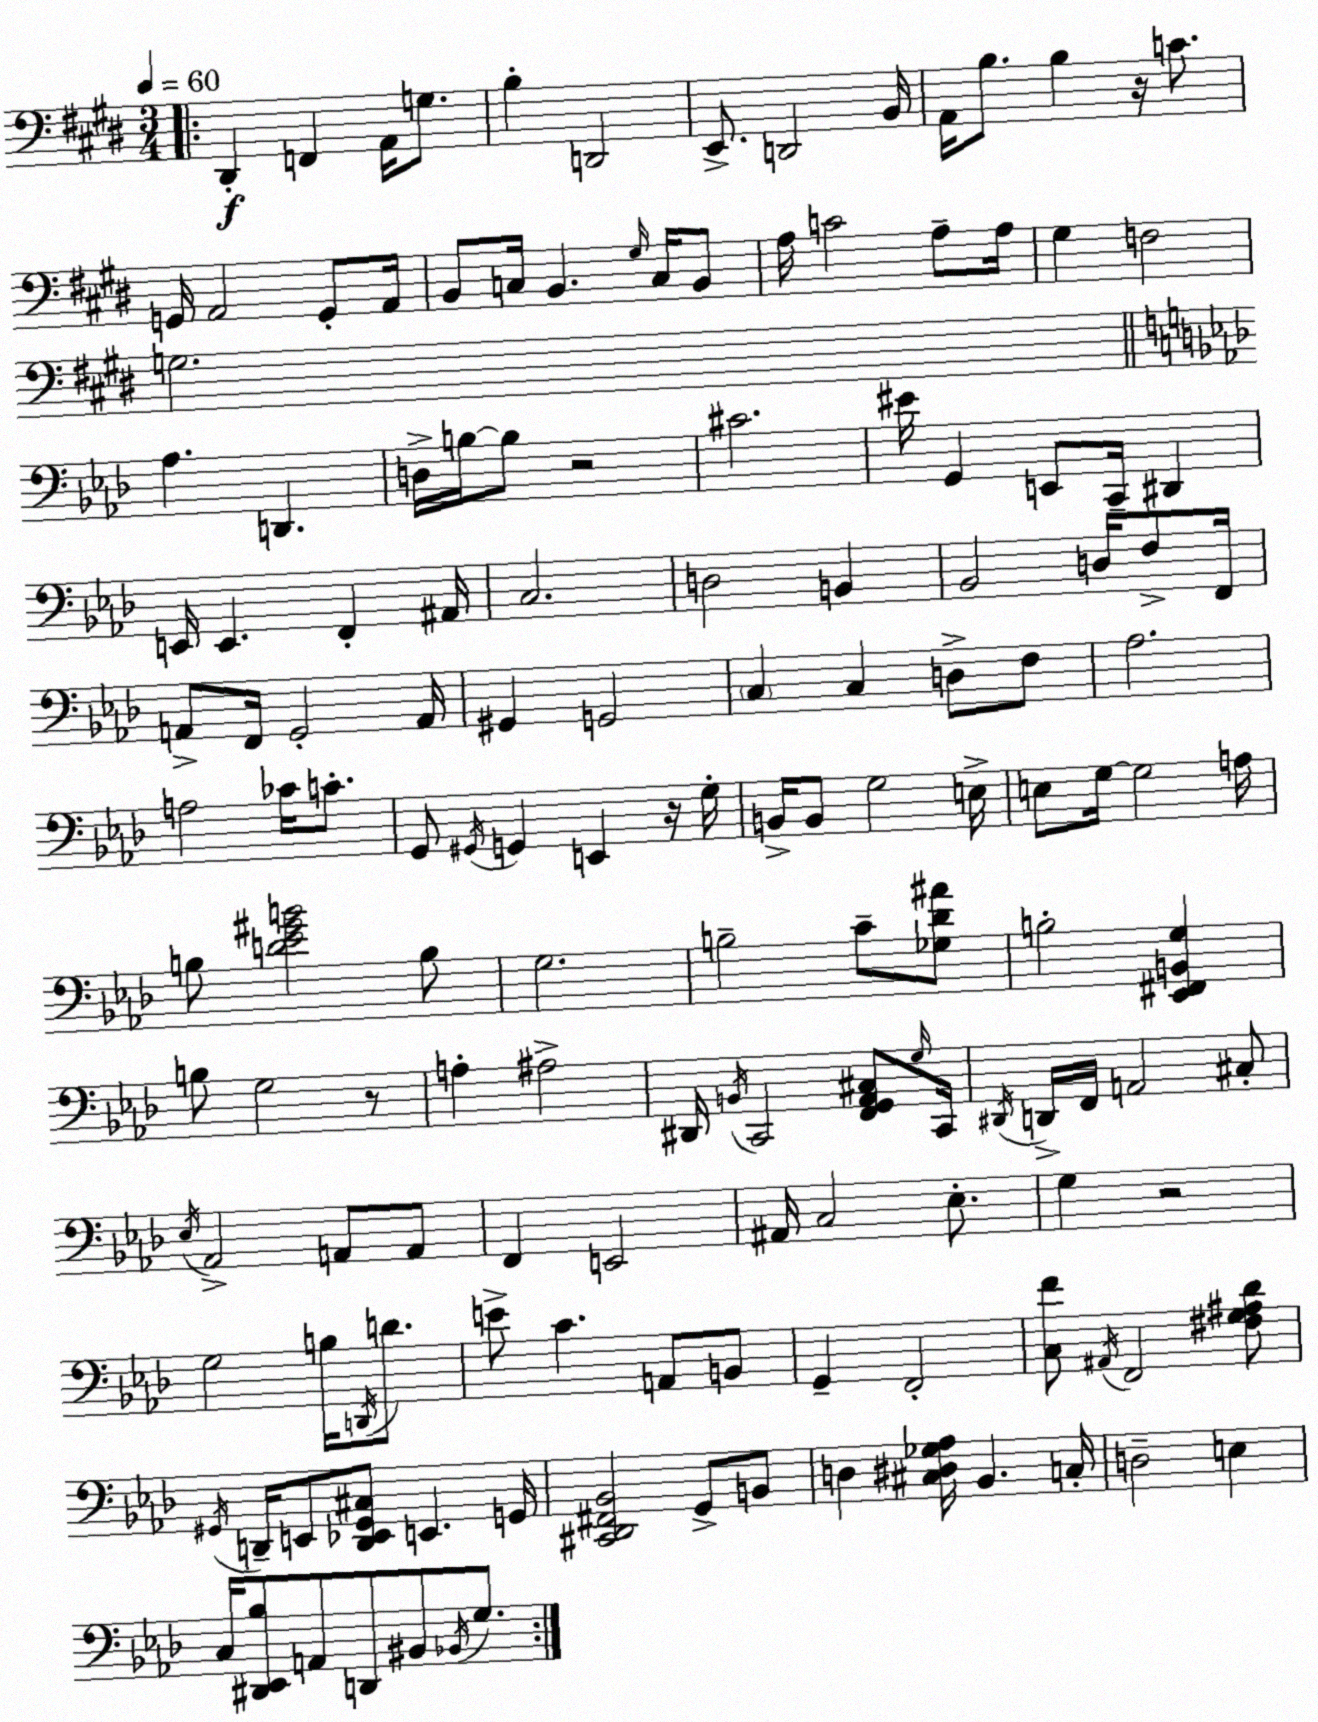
X:1
T:
M:3/4
L:1/8
Q:1/4=60
K:E clef=bass
|: !f!.D,,2 =F,,2 A,,/2 =G,3/2 | .B,2 =D,,4 | !accent!E,,3/2 =D,,4 B,,/2 | A,,/2 B,3/2 B,2 z/2 =C3/2 |
=G,,/2 A,,4 .=G,, A,,/2 | B,, =C,/2 B,,3 {G,/2} =C,/2 B,, | A,/2 =C4 !tenuto!A, A,/2 | G,2 =F,4 |
=G,6 ||
K:Ab clef=bass
A,3 =D,,3 | !accent!=D,/2 =B,/2- =B, z4 | ^C6 | ^E/2 G,,2 =E,, !tenuto!C,,/2 ^D,,2 |
=E,,/2 =E,,3 .F,,2 ^A,,/2 | C,6 | =D,4 =B,,2 | B,,4 =D,/2 !accent!F, F,,/2 |
!accent!=A,, F,,/2 .G,,4 =A,,/2 | ^G,,2 =G,,4 | C,2 C,2 !accent!=D, F, | A,6 |
=A,4 _C/2 .=C3/2 | G,, {/^G,,/2} =G,,2 =E,,2 z/2 .=G,/2 | !accent!=B,,/2 =B,, G,4 !accent!=E,/2 | =E, G,/2- G,4 =A,/2 |
=B, [=DE^G=B]4 =B, | G,6 | !tenuto!=B,4 !tenuto!C [_G,D^A] | .=B,4 [E,,^F,,=B,,G,]2 |
=B, G,4 z | .=A,2 !accent!^A,4 | ^D,,/2 {/=B,,/2} C,,4 [F,,G,,A,,^C,] {G,/2} =C,,/2 | {/^D,,/2} !accent!=D,,/2 F,,/2 =A,,4 .^C, |
{/E,/2} !accent!A,,4 =A,, =A,, | F,,2 =E,,4 | ^A,,/2 C,4 .E,3/2 | G,2 z4 |
G,4 =B,/2 {/=D,,/2} =D3/2 | !accent!=E C3 =A,, =B,, | !tenuto!G,,2 .F,,4 | [C,F] {/^A,,/2} F,,4 [^F,G,^A,D] |
{/^G,,/2} !tenuto!=D,,/2 =E,, [=D,,_E,,^G,,^C,] =E,,3 =G,,/2 | [^C,,D,,^F,,B,,]4 !accent!G,, =B,, | =D,2 [^C,^D,_G,A,]/2 B,,3 .=C,/2 | !tenuto!=D,4 =E,2 |
C,/2 [^D,,E,,B,] =A,, =D,, ^B,, {/_B,,/2} G,3/2 :|